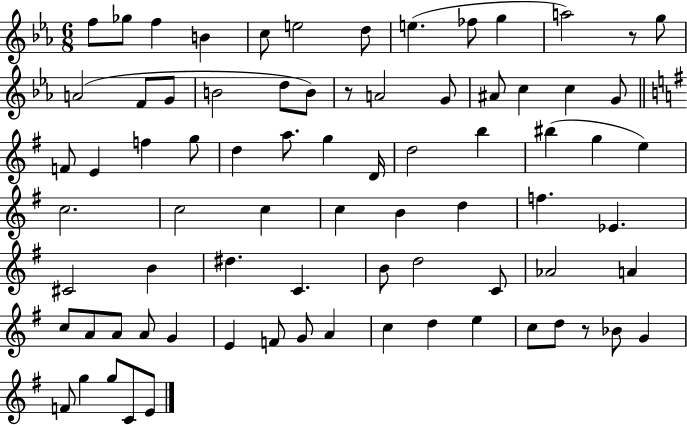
{
  \clef treble
  \numericTimeSignature
  \time 6/8
  \key ees \major
  f''8 ges''8 f''4 b'4 | c''8 e''2 d''8 | e''4.( fes''8 g''4 | a''2) r8 g''8 | \break a'2( f'8 g'8 | b'2 d''8 b'8) | r8 a'2 g'8 | ais'8 c''4 c''4 g'8 | \break \bar "||" \break \key e \minor f'8 e'4 f''4 g''8 | d''4 a''8. g''4 d'16 | d''2 b''4 | bis''4( g''4 e''4) | \break c''2. | c''2 c''4 | c''4 b'4 d''4 | f''4. ees'4. | \break cis'2 b'4 | dis''4. c'4. | b'8 d''2 c'8 | aes'2 a'4 | \break c''8 a'8 a'8 a'8 g'4 | e'4 f'8 g'8 a'4 | c''4 d''4 e''4 | c''8 d''8 r8 bes'8 g'4 | \break f'8 g''4 g''8 c'8 e'8 | \bar "|."
}